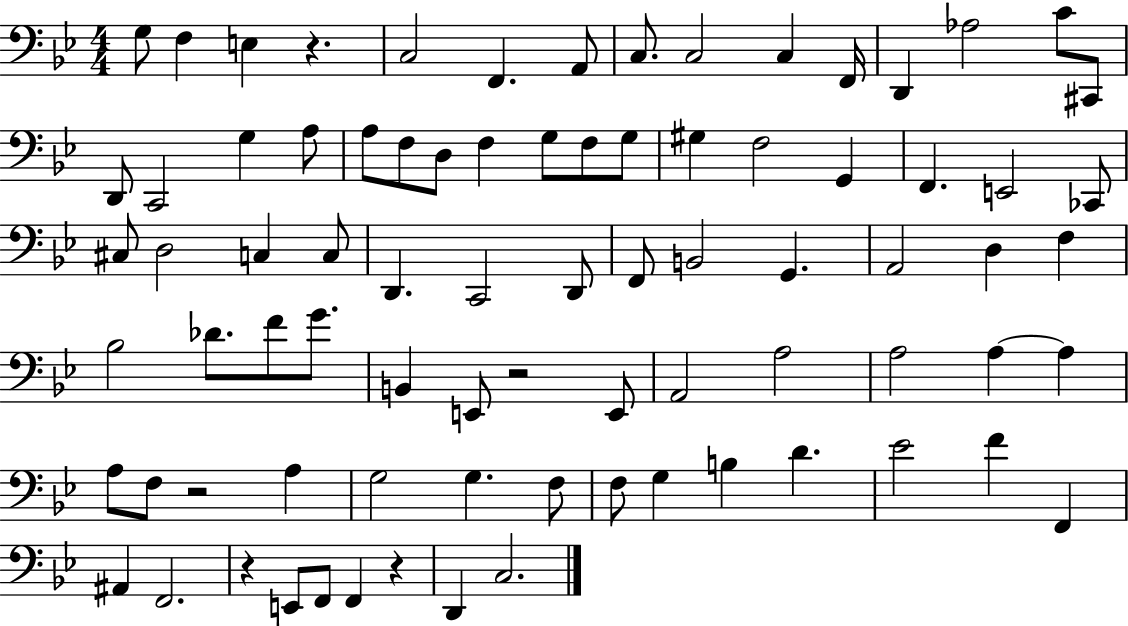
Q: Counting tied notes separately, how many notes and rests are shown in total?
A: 81